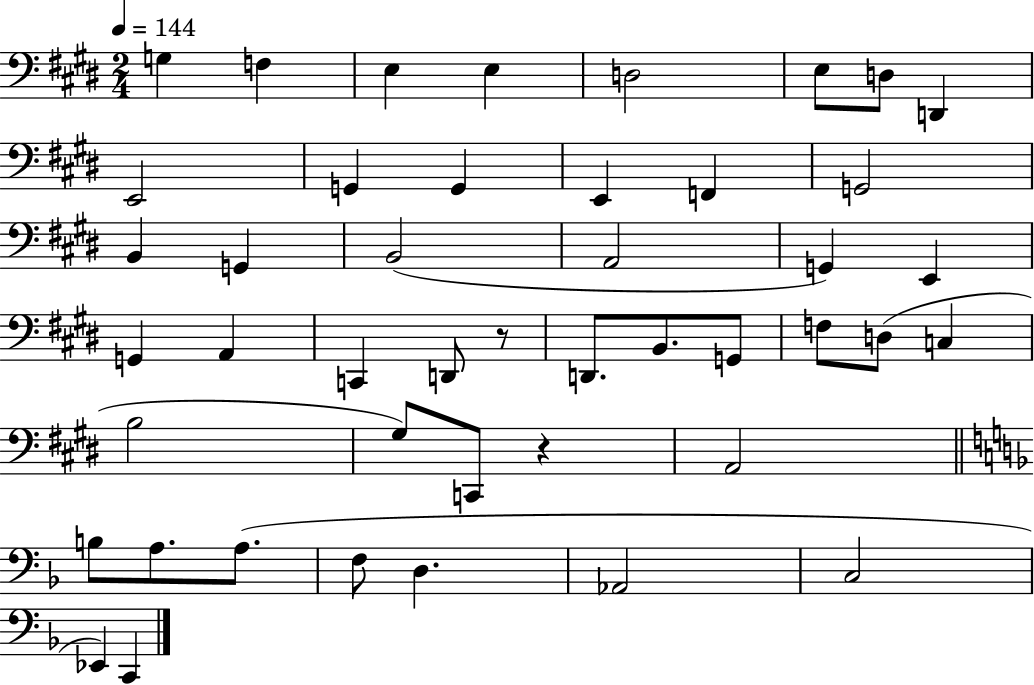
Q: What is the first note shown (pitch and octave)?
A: G3